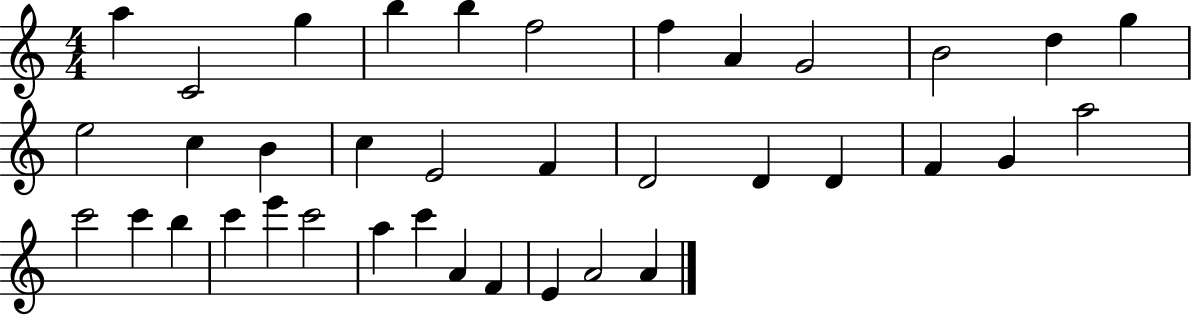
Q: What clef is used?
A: treble